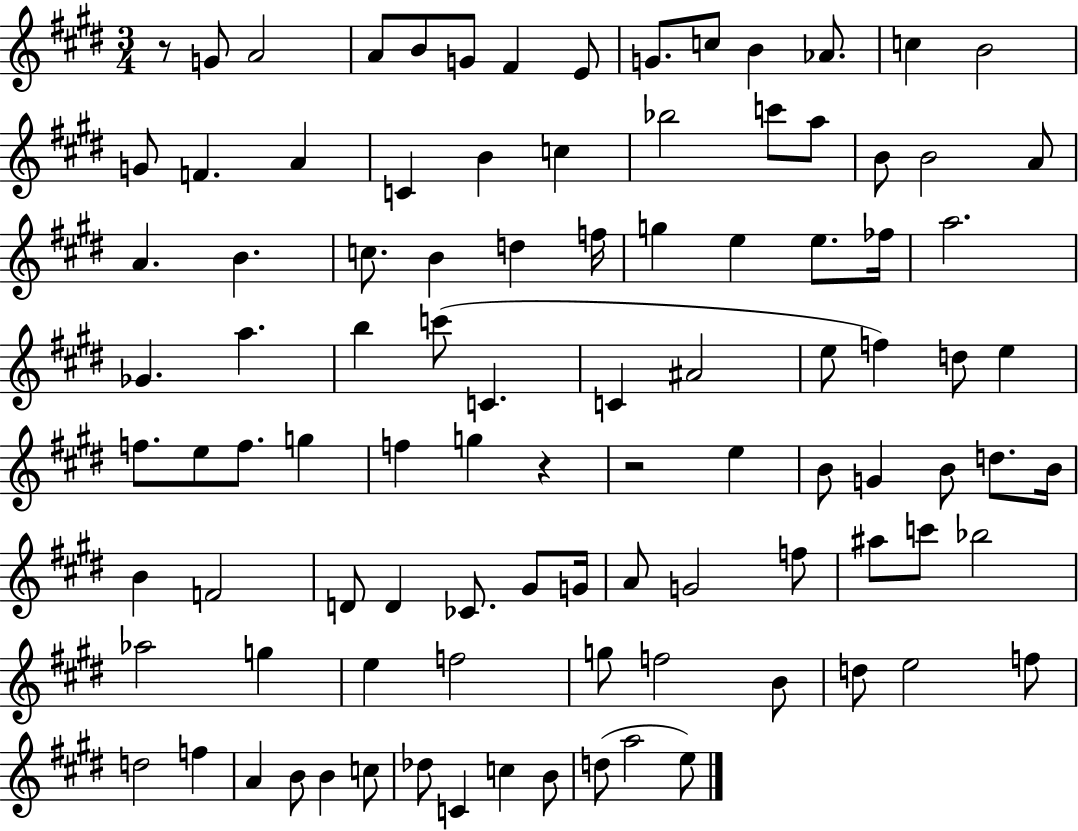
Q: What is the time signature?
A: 3/4